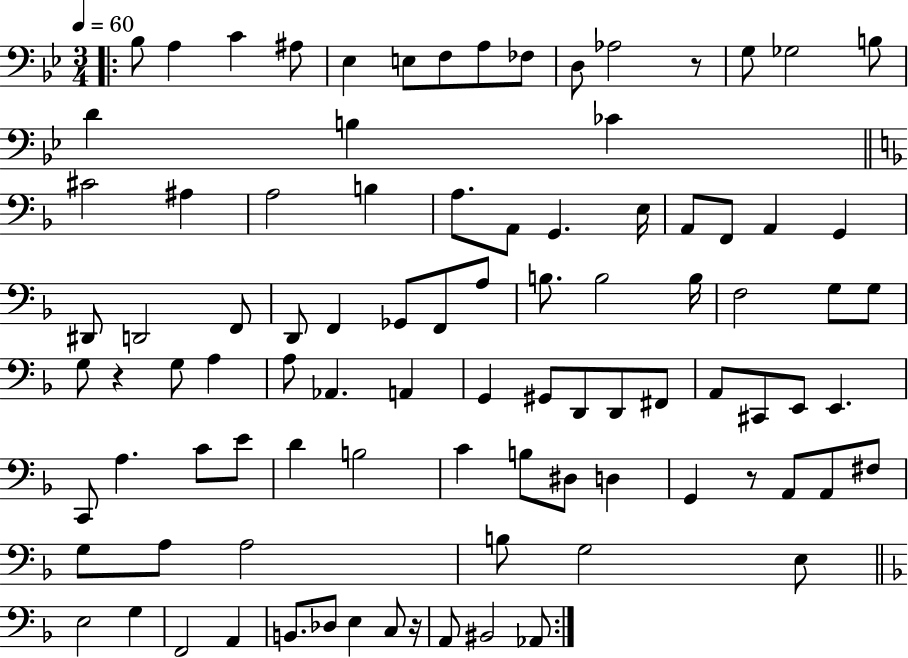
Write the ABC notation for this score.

X:1
T:
M:3/4
L:1/8
Q:1/4=60
K:Bb clef=bass
|: B, A,2 C2 ^A, | E,2 =E, F, A, _F, | D, _A,4 z | G, _G,4 =B, |
D2 =B,2 _C2 ||
K:F clef=bass
^C4 ^A,2 | A,4 =B,2 | A,3/2 A,, G,,3 E,/2 | A,, F,, A,,2 G,,2 |
^D,, =D,,4 F,, | D,, F,,2 _G,, F,, A, | =B,3/2 =B,4 =B,/2 | F,4 G, G, |
G, z2 G, A,2 | A, _A,,3 =A,,2 | G,,2 ^G,, D,, D,, ^F,, | A,, ^C,, E,, E,,3 |
C,, A,3 C E | D2 =B,4 | C2 =B, ^D, =D,2 | G,,2 z A,, A,, ^F, |
G, A, A,4 | =B, G,4 E, ||
K:F clef=bass
E,4 G,2 | F,,4 A,,2 | =B,,3/2 _D, E,2 C, z/2 | A,, ^B,,4 _A,, :|